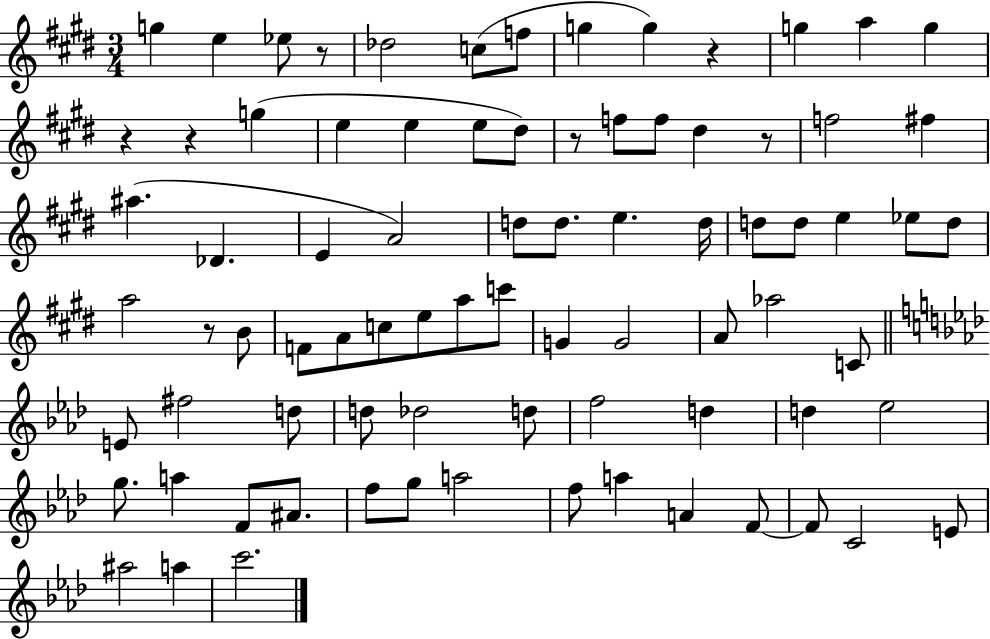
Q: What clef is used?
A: treble